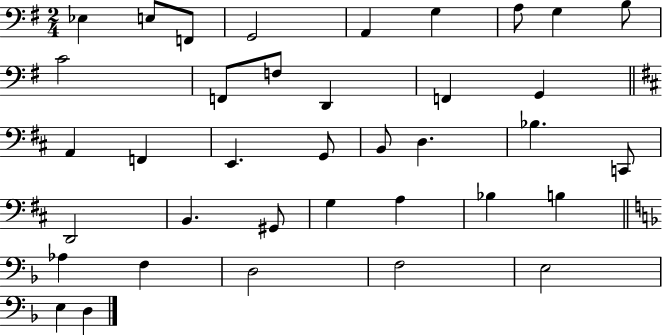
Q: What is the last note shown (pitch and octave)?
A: D3